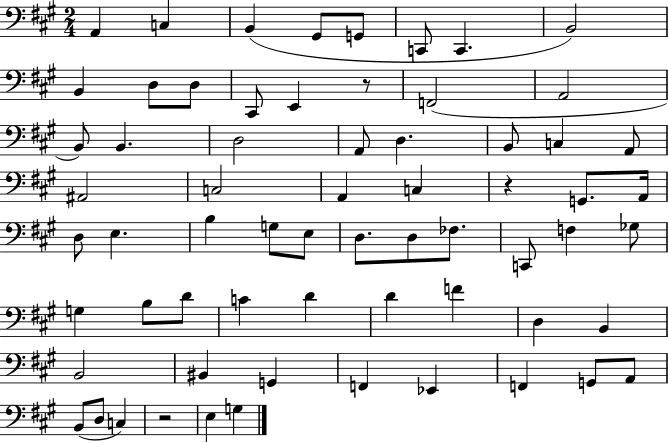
X:1
T:
M:2/4
L:1/8
K:A clef=bass
A,,2 =C,2 | (B,,2 G,, =G,, | =C,, =C,,3 | B,,4) |
B,,2 D, D, | C,, E,,2 z | (=F,,4 | A,,4 |
B,,) B,,3 | D,4 | A,, D,3 | B,, =C,2 A,, |
^A,,4 | =C,4 | A,,2 =C,2 | z2 =G,,3/2 A,,/2 |
D, E,3 | B,2 =G, E, | D,3/2 D, _F,3/2 | =C,, =F,2 _G, |
=G,2 B, D | =C2 D2 | D2 =F2 | D,2 B,,2 |
B,,4 | ^B,,2 =G,,2 | =F,,2 _E,,2 | =F,,2 =G,, A,, |
(B,, D, =C,2) | z4 | E,2 =G,2 |]